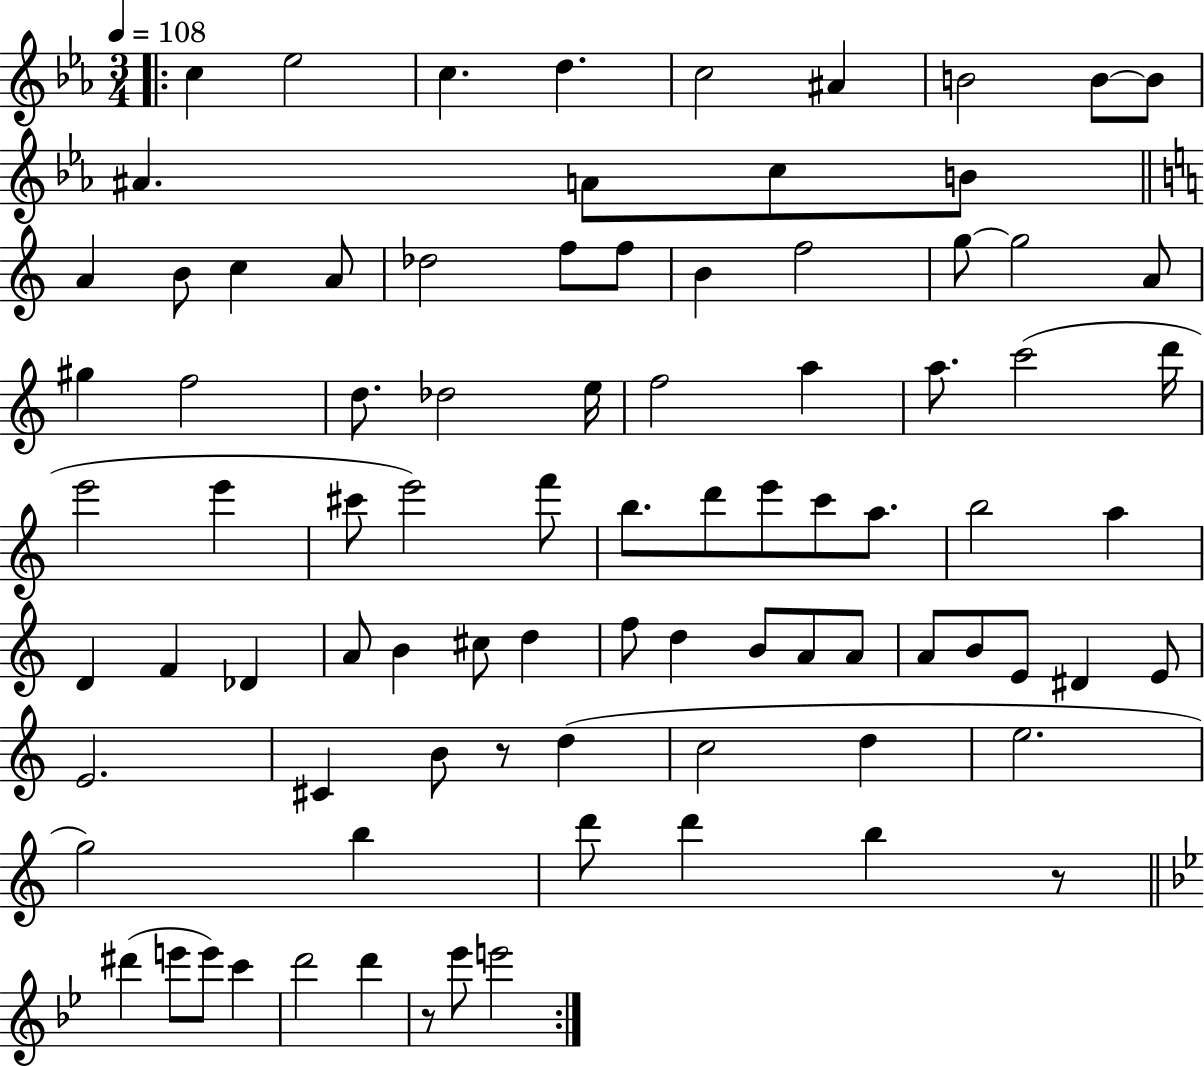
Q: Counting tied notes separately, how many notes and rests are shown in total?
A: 87